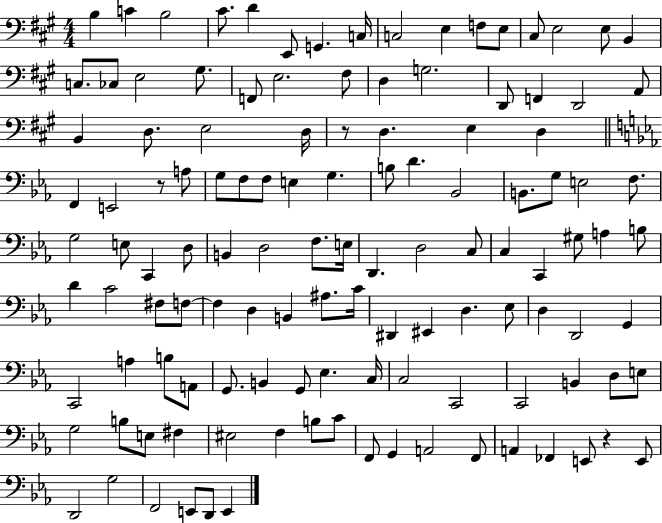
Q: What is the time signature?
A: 4/4